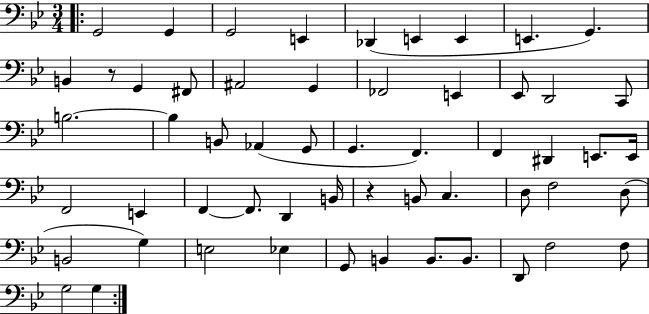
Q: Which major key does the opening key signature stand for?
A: Bb major